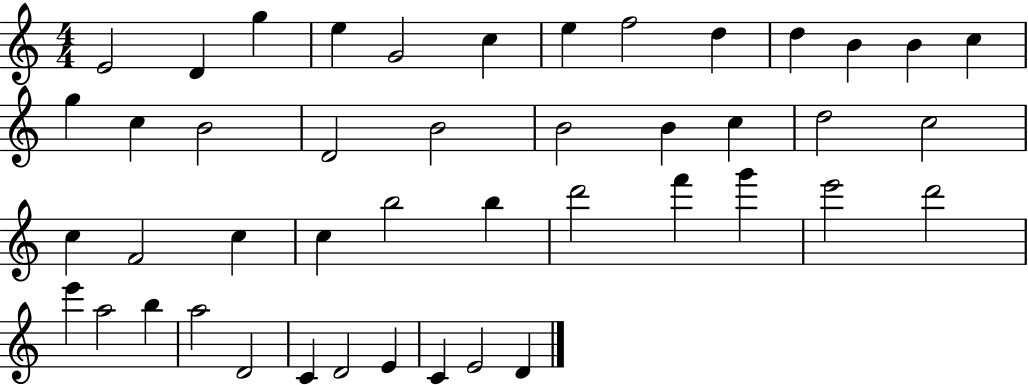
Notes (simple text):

E4/h D4/q G5/q E5/q G4/h C5/q E5/q F5/h D5/q D5/q B4/q B4/q C5/q G5/q C5/q B4/h D4/h B4/h B4/h B4/q C5/q D5/h C5/h C5/q F4/h C5/q C5/q B5/h B5/q D6/h F6/q G6/q E6/h D6/h E6/q A5/h B5/q A5/h D4/h C4/q D4/h E4/q C4/q E4/h D4/q